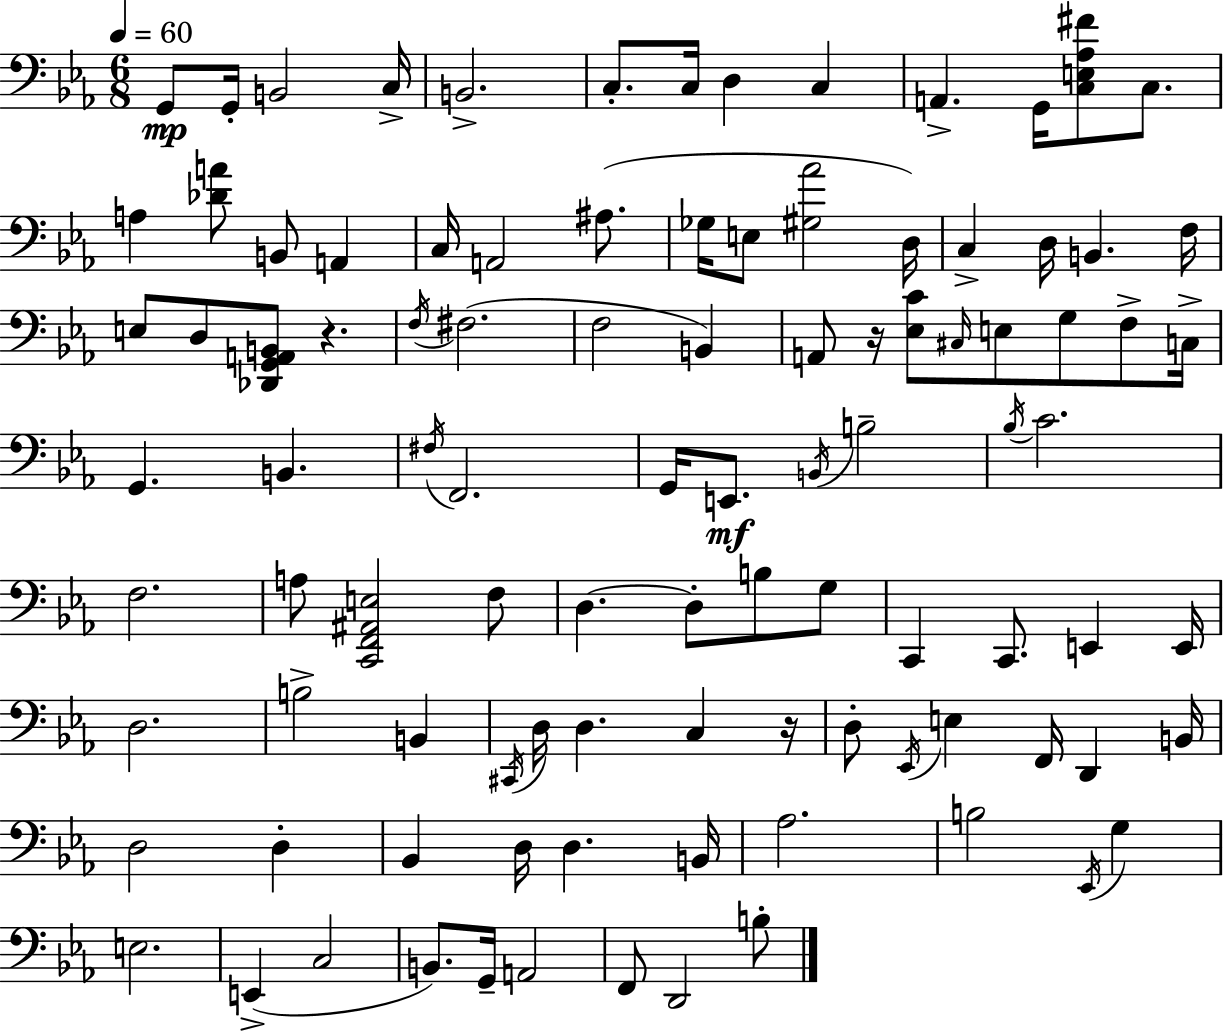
X:1
T:
M:6/8
L:1/8
Q:1/4=60
K:Cm clef=bass
!mp!G,, .G,,/2 =B,,4 !accent!C,/2 | !accent!=B,,6 | .C,3/2 C,/2 D,2 C,2 | !accent!=A,,3 G,,/2 [C,=E,_A,^F] C,3/2 |
=A,2 [_D=A] =B,, =A,,2 | C,/2 =A,,4 (^A,3/2 | _G,/2 =E, [^G,A]4 D,/2) | !accent!C,2 D,/2 =B,,3 F,/2 |
=E, D, [_D,,G,,=A,,=B,,] z3 | {/F,/2} (^F,6 | F,4 =B,,2) | =A,, z/2 [E,C] {^C,/2} =E, G, !accent!F, !accent!=C,/2 |
G,,3 =B,,3 | {/^F,/2} =F,,6 | G,,/2 !mf!=E,,3/2 {/=B,,/2} !tenuto!=B,4 | {/B,/2} C6 |
F,6 | =A, [C,,F,,^A,,=E,]4 F, | D,3- .D, =B, G, | C,,2 C,,3/2 =E,,2 =E,,/2 |
D,6 | !accent!=B,4 =B,,2 | {/^C,,/2} D,/2 D,3 =C,2 z/2 | .D, {/E,,/2} =E,2 F,,/2 D,,2 =B,,/2 |
D,4 .D,2 | B,,2 D,/2 D,3 =B,,/2 | A,6 | =B,4 {/E,,/2} G,2 |
=E,6 | (!accent!=E,,2 C,4 | =B,,3/2) !tenuto!G,,/2 =A,,4 | F,, D,,4 .=B, |]